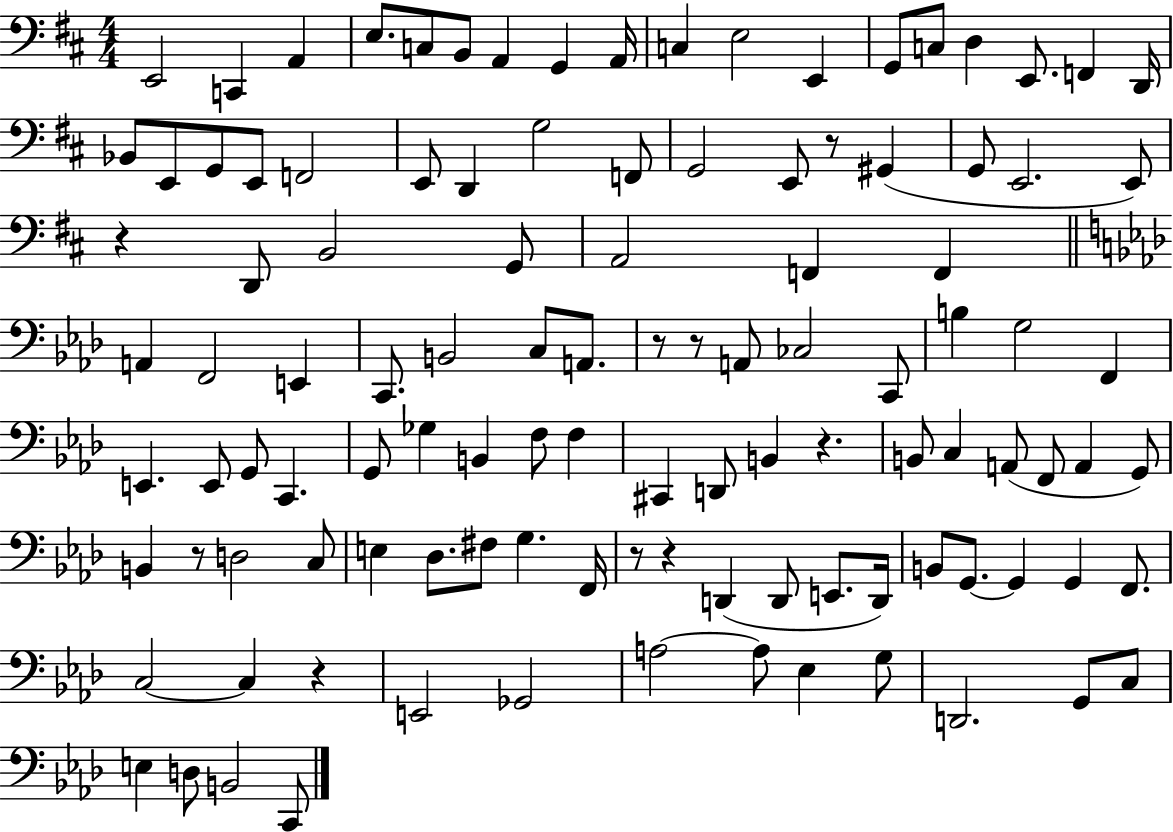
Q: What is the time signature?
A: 4/4